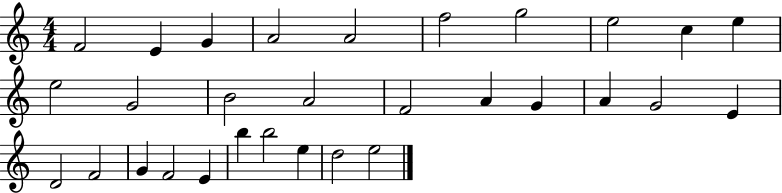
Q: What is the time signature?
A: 4/4